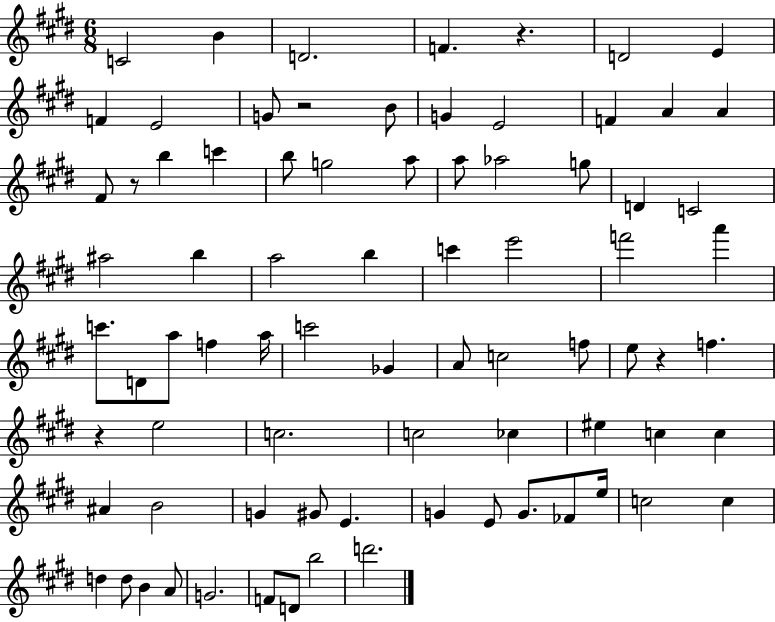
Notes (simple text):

C4/h B4/q D4/h. F4/q. R/q. D4/h E4/q F4/q E4/h G4/e R/h B4/e G4/q E4/h F4/q A4/q A4/q F#4/e R/e B5/q C6/q B5/e G5/h A5/e A5/e Ab5/h G5/e D4/q C4/h A#5/h B5/q A5/h B5/q C6/q E6/h F6/h A6/q C6/e. D4/e A5/e F5/q A5/s C6/h Gb4/q A4/e C5/h F5/e E5/e R/q F5/q. R/q E5/h C5/h. C5/h Cb5/q E#5/q C5/q C5/q A#4/q B4/h G4/q G#4/e E4/q. G4/q E4/e G4/e. Fb4/e E5/s C5/h C5/q D5/q D5/e B4/q A4/e G4/h. F4/e D4/e B5/h D6/h.